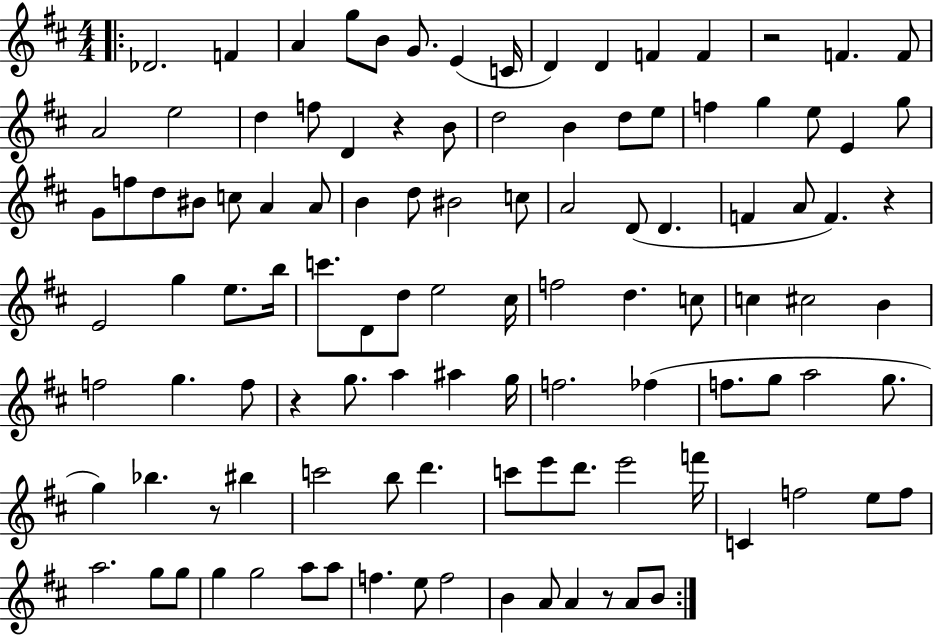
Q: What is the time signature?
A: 4/4